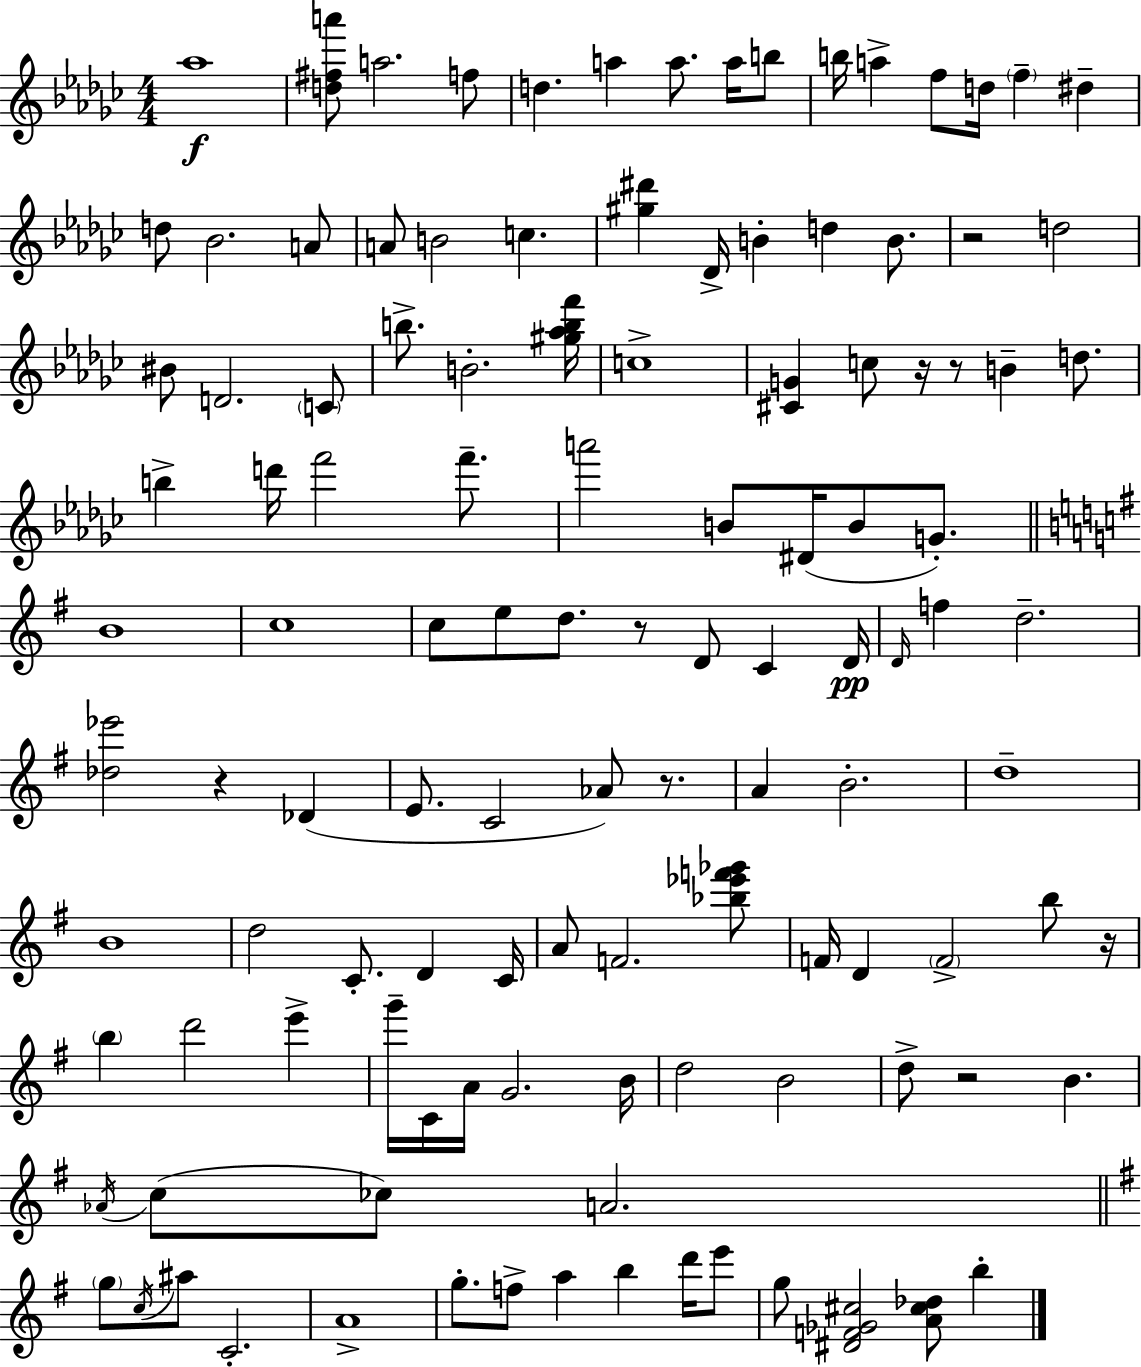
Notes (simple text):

Ab5/w [D5,F#5,A6]/e A5/h. F5/e D5/q. A5/q A5/e. A5/s B5/e B5/s A5/q F5/e D5/s F5/q D#5/q D5/e Bb4/h. A4/e A4/e B4/h C5/q. [G#5,D#6]/q Db4/s B4/q D5/q B4/e. R/h D5/h B#4/e D4/h. C4/e B5/e. B4/h. [G#5,Ab5,B5,F6]/s C5/w [C#4,G4]/q C5/e R/s R/e B4/q D5/e. B5/q D6/s F6/h F6/e. A6/h B4/e D#4/s B4/e G4/e. B4/w C5/w C5/e E5/e D5/e. R/e D4/e C4/q D4/s {D4/s} F5/q D5/h. [Db5,Eb6]/h R/q Db4/q E4/e. C4/h Ab4/e R/e. A4/q B4/h. D5/w B4/w D5/h C4/e. D4/q C4/s A4/e F4/h. [Bb5,Eb6,F6,Gb6]/e F4/s D4/q F4/h B5/e R/s B5/q D6/h E6/q G6/s C4/s A4/s G4/h. B4/s D5/h B4/h D5/e R/h B4/q. {Ab4/s} C5/e Cb5/e A4/h. G5/e {C5/s} A#5/e C4/h. A4/w G5/e. F5/e A5/q B5/q D6/s E6/e G5/e [D#4,F4,Gb4,C#5]/h [A4,C#5,Db5]/e B5/q